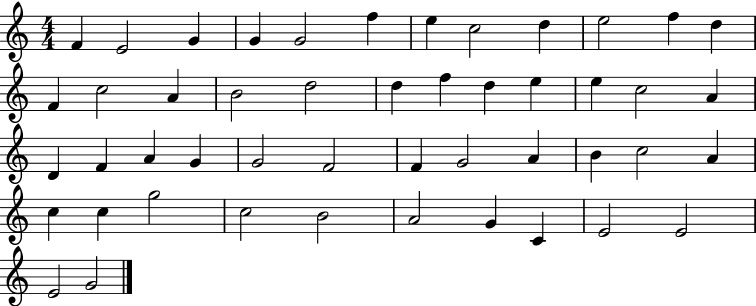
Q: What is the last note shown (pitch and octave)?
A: G4